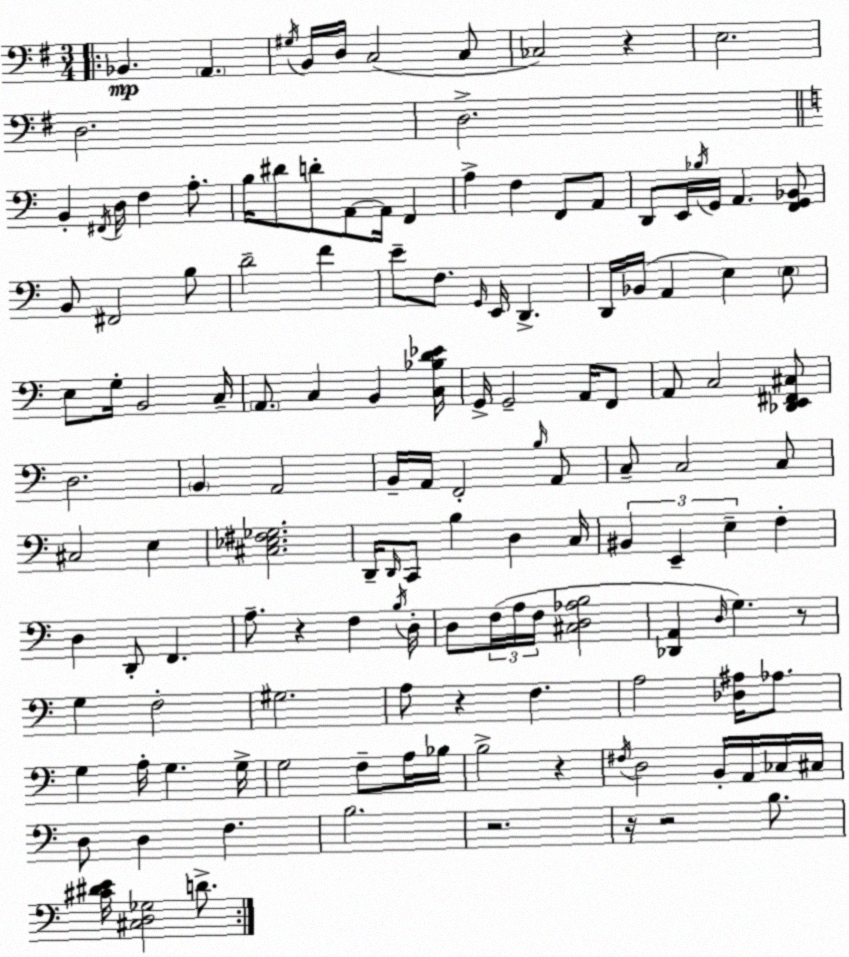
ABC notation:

X:1
T:
M:3/4
L:1/8
K:Em clef=bass
|: !mp!_B,,3 A,,3 | {/^G,/2} B,,/2 D,/2 (C,4 C, | _C,4) z2 | E,6 |
D,6 | !accent!D,6 ||
K:C clef=bass
.B,,2 {/^F,,/2} D,/2 =F,2 .A,3/2 | B,/2 ^D .=D A,,- A,,/2 F,,2 | !accent!A,2 F,2 F,, A,, | D,, E,,/2 {/_B,/2} G,,/2 A,,3 [F,,G,,_B,,] |
B,, ^F,,4 B, | !tenuto!D4 F2 | !tenuto!E F,3/2 {G,,/2} E,,/2 !accent!D,,3 | D,,/2 (_B,,/2 A,,2 E,2) E, |
E, .G,/2 B,,4 !tenuto!C,/2 | A,,3/2 C,2 B,,2 [C,_B,D_E]/2 | !accent!G,,/2 !tenuto!G,,4 A,,/2 F,, | A,, C,4 [_D,,E,,^F,,^C,] |
D,6 | B,,2 A,,4 | !tenuto!B,,/2 A,,/2 .F,,4 {B,/2} A,, | !tenuto!C, C,4 C, |
^C,4 E,2 | [^C,_E,^F,_G,]6 | !tenuto!D,,/2 {D,,/2} C,, B,2 D,2 C,/2 | (3^B,,2 !tenuto!E,,2 !tenuto!E,2 .F,2 |
D,2 .D,, F,,3 | !tenuto!A,3/2 z2 F,2 {/B,/2} .D,/2 | D, (3(F,/2 A,/2 F,/2 [^C,D,_A,B,]4 | [_D,,A,,]2 {=D,/2} G,3) z |
G,2 .F,4 | ^G,6 | A, z2 F,3 | A,4 [_D,^A,]/2 _A,3/2 |
G,2 .A,/2 G,3 !accent!G,/2 | G,4 !tenuto!F, A,/2 _B,/2 | !accent!B,4 z2 | {/^F,/2} D,4 .B,,/2 A,,/2 _C,/2 ^C,/2 |
D, D,2 F,3 | B,6 | z6 | z/2 z4 B,3/2 |
[^C^DE]/2 [^C,=D,_G,]4 !accent!=D3/2 :|